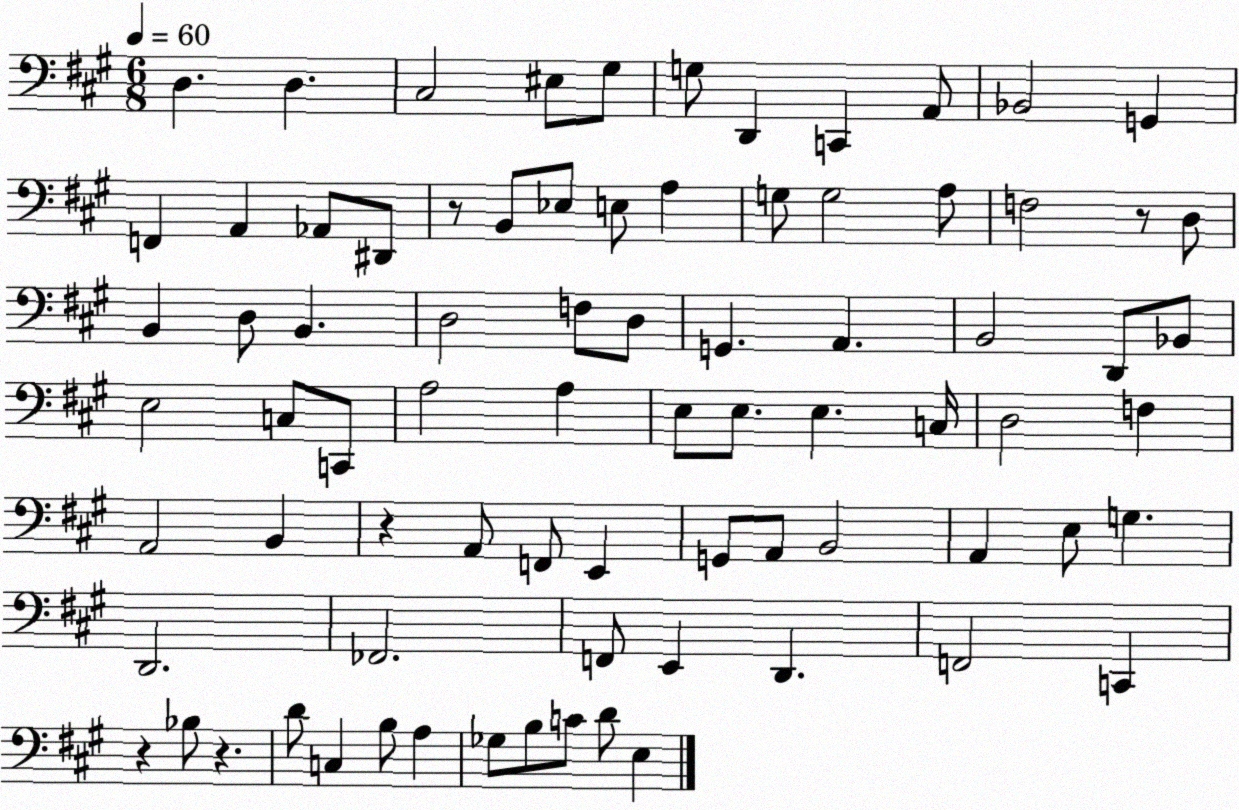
X:1
T:
M:6/8
L:1/8
Q:1/4=60
K:A clef=bass
D,3 D,3 | C,4 ^E, G, | =G, D,,2 =C,,2 A,, | _B,,4 =G,,2 |
=F,,2 A,,2 _A,, ^D,, | z B,, _E, =E, A,2 | =G, =G,4 A, | =F,4 z D, |
B,,2 D, B,,3 | D,4 =F, D, | =G,,3 A,,3 | B,,4 D,, _B,, |
E,4 =C, =C,, | A,4 A,2 | E, E,3/2 E,3 =C,/2 | D,4 =F,2 |
A,,4 B,,2 | z2 A,, =F,, E,,2 | =G,, A,, B,,4 | A,,2 E, =G,3 |
D,,6 | _F,,6 | =F,, E,,2 D,,3 | =F,,4 =C,,2 |
z2 _B, z3 | D =C,2 B, A,2 | _G, B, =C D E,2 |]